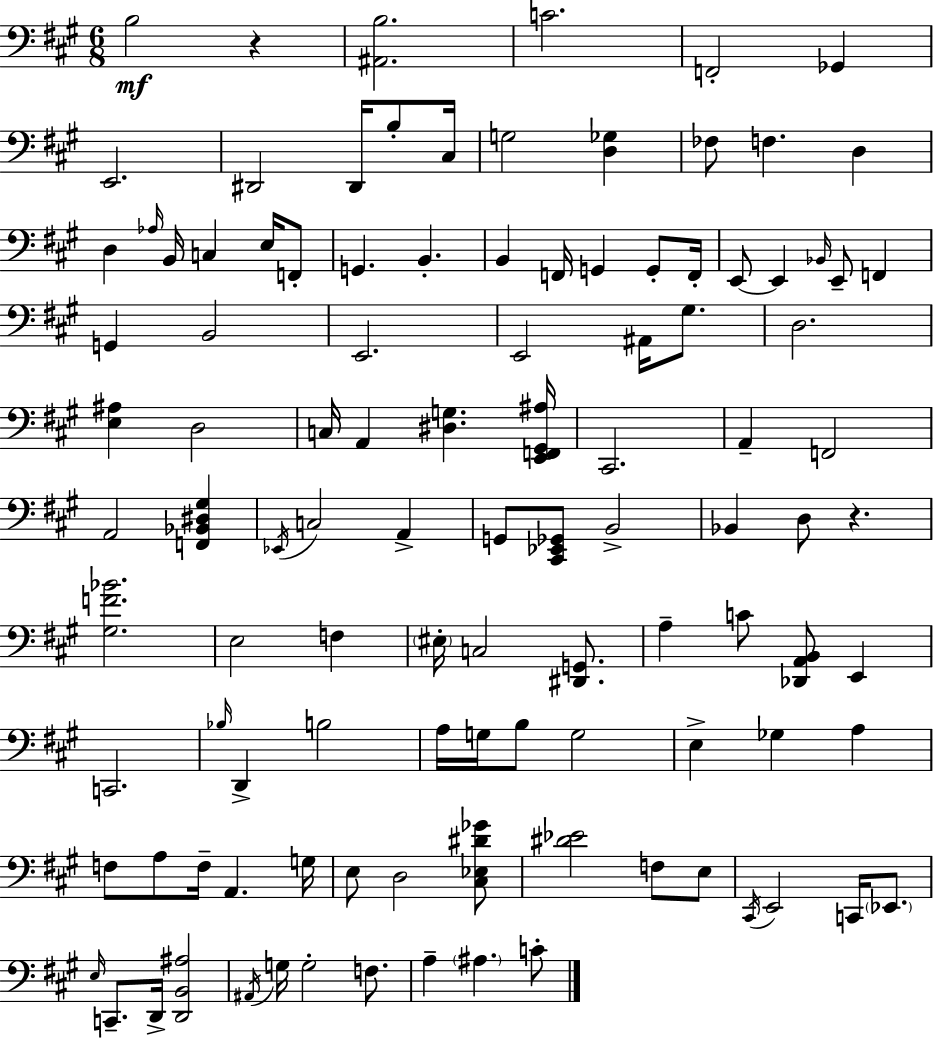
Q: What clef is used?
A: bass